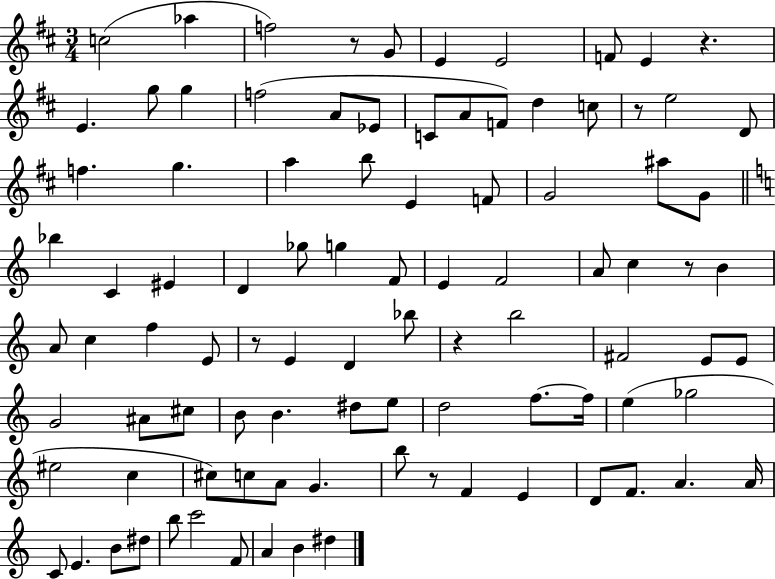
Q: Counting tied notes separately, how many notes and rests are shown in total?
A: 95